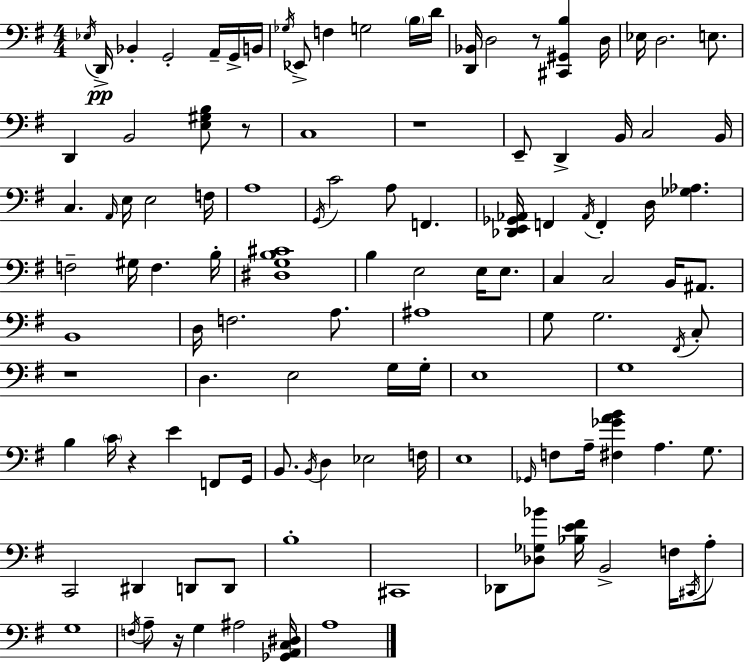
{
  \clef bass
  \numericTimeSignature
  \time 4/4
  \key g \major
  \acciaccatura { ees16 }\pp d,16-> bes,4-. g,2-. a,16-- g,16-> b,16 | \acciaccatura { ges16 } ees,8-> f4 g2 \parenthesize b16 d'16 | <d, bes,>16 d2 r8 <cis, gis, b>4 d16 | ees16 d2. e8. | \break d,4 b,2 <e gis b>8 r8 | c1 | r1 | e,8-- d,4-> b,16 c2 b,16 | \break c4. \grace { a,16 } e16 e2 f16 | a1 | \acciaccatura { g,16 } c'2 a8 f,4. | <des, e, ges, aes,>16 f,4 \acciaccatura { aes,16 } f,4-. d16 <ges aes>4. | \break f2-- gis16 f4. b16-. | <dis g b cis'>1 | b4 e2 e16 e8. | c4 c2 b,16 ais,8. | \break b,1 | d16 f2. a8. | ais1 | g8 g2. \acciaccatura { fis,16 } c8-. | \break r1 | d4. e2 g16 g16-. | e1 | g1 | \break b4 \parenthesize c'16 r4 e'4 f,8 g,16 | b,8. \acciaccatura { b,16 } d4 ees2 f16 | e1 | \grace { ges,16 } f8 a16-- <fis ges' a' b'>4 a4. g8. | \break c,2 dis,4 d,8 d,8 | b1-. | cis,1 | des,8 <des ges bes'>8 <bes e' fis'>16 b,2-> f16 \acciaccatura { cis,16 } a8-. | \break g1 | \acciaccatura { f16 } a8-- r16 g4 ais2 <ges, a, c dis>16 | a1 | \bar "|."
}